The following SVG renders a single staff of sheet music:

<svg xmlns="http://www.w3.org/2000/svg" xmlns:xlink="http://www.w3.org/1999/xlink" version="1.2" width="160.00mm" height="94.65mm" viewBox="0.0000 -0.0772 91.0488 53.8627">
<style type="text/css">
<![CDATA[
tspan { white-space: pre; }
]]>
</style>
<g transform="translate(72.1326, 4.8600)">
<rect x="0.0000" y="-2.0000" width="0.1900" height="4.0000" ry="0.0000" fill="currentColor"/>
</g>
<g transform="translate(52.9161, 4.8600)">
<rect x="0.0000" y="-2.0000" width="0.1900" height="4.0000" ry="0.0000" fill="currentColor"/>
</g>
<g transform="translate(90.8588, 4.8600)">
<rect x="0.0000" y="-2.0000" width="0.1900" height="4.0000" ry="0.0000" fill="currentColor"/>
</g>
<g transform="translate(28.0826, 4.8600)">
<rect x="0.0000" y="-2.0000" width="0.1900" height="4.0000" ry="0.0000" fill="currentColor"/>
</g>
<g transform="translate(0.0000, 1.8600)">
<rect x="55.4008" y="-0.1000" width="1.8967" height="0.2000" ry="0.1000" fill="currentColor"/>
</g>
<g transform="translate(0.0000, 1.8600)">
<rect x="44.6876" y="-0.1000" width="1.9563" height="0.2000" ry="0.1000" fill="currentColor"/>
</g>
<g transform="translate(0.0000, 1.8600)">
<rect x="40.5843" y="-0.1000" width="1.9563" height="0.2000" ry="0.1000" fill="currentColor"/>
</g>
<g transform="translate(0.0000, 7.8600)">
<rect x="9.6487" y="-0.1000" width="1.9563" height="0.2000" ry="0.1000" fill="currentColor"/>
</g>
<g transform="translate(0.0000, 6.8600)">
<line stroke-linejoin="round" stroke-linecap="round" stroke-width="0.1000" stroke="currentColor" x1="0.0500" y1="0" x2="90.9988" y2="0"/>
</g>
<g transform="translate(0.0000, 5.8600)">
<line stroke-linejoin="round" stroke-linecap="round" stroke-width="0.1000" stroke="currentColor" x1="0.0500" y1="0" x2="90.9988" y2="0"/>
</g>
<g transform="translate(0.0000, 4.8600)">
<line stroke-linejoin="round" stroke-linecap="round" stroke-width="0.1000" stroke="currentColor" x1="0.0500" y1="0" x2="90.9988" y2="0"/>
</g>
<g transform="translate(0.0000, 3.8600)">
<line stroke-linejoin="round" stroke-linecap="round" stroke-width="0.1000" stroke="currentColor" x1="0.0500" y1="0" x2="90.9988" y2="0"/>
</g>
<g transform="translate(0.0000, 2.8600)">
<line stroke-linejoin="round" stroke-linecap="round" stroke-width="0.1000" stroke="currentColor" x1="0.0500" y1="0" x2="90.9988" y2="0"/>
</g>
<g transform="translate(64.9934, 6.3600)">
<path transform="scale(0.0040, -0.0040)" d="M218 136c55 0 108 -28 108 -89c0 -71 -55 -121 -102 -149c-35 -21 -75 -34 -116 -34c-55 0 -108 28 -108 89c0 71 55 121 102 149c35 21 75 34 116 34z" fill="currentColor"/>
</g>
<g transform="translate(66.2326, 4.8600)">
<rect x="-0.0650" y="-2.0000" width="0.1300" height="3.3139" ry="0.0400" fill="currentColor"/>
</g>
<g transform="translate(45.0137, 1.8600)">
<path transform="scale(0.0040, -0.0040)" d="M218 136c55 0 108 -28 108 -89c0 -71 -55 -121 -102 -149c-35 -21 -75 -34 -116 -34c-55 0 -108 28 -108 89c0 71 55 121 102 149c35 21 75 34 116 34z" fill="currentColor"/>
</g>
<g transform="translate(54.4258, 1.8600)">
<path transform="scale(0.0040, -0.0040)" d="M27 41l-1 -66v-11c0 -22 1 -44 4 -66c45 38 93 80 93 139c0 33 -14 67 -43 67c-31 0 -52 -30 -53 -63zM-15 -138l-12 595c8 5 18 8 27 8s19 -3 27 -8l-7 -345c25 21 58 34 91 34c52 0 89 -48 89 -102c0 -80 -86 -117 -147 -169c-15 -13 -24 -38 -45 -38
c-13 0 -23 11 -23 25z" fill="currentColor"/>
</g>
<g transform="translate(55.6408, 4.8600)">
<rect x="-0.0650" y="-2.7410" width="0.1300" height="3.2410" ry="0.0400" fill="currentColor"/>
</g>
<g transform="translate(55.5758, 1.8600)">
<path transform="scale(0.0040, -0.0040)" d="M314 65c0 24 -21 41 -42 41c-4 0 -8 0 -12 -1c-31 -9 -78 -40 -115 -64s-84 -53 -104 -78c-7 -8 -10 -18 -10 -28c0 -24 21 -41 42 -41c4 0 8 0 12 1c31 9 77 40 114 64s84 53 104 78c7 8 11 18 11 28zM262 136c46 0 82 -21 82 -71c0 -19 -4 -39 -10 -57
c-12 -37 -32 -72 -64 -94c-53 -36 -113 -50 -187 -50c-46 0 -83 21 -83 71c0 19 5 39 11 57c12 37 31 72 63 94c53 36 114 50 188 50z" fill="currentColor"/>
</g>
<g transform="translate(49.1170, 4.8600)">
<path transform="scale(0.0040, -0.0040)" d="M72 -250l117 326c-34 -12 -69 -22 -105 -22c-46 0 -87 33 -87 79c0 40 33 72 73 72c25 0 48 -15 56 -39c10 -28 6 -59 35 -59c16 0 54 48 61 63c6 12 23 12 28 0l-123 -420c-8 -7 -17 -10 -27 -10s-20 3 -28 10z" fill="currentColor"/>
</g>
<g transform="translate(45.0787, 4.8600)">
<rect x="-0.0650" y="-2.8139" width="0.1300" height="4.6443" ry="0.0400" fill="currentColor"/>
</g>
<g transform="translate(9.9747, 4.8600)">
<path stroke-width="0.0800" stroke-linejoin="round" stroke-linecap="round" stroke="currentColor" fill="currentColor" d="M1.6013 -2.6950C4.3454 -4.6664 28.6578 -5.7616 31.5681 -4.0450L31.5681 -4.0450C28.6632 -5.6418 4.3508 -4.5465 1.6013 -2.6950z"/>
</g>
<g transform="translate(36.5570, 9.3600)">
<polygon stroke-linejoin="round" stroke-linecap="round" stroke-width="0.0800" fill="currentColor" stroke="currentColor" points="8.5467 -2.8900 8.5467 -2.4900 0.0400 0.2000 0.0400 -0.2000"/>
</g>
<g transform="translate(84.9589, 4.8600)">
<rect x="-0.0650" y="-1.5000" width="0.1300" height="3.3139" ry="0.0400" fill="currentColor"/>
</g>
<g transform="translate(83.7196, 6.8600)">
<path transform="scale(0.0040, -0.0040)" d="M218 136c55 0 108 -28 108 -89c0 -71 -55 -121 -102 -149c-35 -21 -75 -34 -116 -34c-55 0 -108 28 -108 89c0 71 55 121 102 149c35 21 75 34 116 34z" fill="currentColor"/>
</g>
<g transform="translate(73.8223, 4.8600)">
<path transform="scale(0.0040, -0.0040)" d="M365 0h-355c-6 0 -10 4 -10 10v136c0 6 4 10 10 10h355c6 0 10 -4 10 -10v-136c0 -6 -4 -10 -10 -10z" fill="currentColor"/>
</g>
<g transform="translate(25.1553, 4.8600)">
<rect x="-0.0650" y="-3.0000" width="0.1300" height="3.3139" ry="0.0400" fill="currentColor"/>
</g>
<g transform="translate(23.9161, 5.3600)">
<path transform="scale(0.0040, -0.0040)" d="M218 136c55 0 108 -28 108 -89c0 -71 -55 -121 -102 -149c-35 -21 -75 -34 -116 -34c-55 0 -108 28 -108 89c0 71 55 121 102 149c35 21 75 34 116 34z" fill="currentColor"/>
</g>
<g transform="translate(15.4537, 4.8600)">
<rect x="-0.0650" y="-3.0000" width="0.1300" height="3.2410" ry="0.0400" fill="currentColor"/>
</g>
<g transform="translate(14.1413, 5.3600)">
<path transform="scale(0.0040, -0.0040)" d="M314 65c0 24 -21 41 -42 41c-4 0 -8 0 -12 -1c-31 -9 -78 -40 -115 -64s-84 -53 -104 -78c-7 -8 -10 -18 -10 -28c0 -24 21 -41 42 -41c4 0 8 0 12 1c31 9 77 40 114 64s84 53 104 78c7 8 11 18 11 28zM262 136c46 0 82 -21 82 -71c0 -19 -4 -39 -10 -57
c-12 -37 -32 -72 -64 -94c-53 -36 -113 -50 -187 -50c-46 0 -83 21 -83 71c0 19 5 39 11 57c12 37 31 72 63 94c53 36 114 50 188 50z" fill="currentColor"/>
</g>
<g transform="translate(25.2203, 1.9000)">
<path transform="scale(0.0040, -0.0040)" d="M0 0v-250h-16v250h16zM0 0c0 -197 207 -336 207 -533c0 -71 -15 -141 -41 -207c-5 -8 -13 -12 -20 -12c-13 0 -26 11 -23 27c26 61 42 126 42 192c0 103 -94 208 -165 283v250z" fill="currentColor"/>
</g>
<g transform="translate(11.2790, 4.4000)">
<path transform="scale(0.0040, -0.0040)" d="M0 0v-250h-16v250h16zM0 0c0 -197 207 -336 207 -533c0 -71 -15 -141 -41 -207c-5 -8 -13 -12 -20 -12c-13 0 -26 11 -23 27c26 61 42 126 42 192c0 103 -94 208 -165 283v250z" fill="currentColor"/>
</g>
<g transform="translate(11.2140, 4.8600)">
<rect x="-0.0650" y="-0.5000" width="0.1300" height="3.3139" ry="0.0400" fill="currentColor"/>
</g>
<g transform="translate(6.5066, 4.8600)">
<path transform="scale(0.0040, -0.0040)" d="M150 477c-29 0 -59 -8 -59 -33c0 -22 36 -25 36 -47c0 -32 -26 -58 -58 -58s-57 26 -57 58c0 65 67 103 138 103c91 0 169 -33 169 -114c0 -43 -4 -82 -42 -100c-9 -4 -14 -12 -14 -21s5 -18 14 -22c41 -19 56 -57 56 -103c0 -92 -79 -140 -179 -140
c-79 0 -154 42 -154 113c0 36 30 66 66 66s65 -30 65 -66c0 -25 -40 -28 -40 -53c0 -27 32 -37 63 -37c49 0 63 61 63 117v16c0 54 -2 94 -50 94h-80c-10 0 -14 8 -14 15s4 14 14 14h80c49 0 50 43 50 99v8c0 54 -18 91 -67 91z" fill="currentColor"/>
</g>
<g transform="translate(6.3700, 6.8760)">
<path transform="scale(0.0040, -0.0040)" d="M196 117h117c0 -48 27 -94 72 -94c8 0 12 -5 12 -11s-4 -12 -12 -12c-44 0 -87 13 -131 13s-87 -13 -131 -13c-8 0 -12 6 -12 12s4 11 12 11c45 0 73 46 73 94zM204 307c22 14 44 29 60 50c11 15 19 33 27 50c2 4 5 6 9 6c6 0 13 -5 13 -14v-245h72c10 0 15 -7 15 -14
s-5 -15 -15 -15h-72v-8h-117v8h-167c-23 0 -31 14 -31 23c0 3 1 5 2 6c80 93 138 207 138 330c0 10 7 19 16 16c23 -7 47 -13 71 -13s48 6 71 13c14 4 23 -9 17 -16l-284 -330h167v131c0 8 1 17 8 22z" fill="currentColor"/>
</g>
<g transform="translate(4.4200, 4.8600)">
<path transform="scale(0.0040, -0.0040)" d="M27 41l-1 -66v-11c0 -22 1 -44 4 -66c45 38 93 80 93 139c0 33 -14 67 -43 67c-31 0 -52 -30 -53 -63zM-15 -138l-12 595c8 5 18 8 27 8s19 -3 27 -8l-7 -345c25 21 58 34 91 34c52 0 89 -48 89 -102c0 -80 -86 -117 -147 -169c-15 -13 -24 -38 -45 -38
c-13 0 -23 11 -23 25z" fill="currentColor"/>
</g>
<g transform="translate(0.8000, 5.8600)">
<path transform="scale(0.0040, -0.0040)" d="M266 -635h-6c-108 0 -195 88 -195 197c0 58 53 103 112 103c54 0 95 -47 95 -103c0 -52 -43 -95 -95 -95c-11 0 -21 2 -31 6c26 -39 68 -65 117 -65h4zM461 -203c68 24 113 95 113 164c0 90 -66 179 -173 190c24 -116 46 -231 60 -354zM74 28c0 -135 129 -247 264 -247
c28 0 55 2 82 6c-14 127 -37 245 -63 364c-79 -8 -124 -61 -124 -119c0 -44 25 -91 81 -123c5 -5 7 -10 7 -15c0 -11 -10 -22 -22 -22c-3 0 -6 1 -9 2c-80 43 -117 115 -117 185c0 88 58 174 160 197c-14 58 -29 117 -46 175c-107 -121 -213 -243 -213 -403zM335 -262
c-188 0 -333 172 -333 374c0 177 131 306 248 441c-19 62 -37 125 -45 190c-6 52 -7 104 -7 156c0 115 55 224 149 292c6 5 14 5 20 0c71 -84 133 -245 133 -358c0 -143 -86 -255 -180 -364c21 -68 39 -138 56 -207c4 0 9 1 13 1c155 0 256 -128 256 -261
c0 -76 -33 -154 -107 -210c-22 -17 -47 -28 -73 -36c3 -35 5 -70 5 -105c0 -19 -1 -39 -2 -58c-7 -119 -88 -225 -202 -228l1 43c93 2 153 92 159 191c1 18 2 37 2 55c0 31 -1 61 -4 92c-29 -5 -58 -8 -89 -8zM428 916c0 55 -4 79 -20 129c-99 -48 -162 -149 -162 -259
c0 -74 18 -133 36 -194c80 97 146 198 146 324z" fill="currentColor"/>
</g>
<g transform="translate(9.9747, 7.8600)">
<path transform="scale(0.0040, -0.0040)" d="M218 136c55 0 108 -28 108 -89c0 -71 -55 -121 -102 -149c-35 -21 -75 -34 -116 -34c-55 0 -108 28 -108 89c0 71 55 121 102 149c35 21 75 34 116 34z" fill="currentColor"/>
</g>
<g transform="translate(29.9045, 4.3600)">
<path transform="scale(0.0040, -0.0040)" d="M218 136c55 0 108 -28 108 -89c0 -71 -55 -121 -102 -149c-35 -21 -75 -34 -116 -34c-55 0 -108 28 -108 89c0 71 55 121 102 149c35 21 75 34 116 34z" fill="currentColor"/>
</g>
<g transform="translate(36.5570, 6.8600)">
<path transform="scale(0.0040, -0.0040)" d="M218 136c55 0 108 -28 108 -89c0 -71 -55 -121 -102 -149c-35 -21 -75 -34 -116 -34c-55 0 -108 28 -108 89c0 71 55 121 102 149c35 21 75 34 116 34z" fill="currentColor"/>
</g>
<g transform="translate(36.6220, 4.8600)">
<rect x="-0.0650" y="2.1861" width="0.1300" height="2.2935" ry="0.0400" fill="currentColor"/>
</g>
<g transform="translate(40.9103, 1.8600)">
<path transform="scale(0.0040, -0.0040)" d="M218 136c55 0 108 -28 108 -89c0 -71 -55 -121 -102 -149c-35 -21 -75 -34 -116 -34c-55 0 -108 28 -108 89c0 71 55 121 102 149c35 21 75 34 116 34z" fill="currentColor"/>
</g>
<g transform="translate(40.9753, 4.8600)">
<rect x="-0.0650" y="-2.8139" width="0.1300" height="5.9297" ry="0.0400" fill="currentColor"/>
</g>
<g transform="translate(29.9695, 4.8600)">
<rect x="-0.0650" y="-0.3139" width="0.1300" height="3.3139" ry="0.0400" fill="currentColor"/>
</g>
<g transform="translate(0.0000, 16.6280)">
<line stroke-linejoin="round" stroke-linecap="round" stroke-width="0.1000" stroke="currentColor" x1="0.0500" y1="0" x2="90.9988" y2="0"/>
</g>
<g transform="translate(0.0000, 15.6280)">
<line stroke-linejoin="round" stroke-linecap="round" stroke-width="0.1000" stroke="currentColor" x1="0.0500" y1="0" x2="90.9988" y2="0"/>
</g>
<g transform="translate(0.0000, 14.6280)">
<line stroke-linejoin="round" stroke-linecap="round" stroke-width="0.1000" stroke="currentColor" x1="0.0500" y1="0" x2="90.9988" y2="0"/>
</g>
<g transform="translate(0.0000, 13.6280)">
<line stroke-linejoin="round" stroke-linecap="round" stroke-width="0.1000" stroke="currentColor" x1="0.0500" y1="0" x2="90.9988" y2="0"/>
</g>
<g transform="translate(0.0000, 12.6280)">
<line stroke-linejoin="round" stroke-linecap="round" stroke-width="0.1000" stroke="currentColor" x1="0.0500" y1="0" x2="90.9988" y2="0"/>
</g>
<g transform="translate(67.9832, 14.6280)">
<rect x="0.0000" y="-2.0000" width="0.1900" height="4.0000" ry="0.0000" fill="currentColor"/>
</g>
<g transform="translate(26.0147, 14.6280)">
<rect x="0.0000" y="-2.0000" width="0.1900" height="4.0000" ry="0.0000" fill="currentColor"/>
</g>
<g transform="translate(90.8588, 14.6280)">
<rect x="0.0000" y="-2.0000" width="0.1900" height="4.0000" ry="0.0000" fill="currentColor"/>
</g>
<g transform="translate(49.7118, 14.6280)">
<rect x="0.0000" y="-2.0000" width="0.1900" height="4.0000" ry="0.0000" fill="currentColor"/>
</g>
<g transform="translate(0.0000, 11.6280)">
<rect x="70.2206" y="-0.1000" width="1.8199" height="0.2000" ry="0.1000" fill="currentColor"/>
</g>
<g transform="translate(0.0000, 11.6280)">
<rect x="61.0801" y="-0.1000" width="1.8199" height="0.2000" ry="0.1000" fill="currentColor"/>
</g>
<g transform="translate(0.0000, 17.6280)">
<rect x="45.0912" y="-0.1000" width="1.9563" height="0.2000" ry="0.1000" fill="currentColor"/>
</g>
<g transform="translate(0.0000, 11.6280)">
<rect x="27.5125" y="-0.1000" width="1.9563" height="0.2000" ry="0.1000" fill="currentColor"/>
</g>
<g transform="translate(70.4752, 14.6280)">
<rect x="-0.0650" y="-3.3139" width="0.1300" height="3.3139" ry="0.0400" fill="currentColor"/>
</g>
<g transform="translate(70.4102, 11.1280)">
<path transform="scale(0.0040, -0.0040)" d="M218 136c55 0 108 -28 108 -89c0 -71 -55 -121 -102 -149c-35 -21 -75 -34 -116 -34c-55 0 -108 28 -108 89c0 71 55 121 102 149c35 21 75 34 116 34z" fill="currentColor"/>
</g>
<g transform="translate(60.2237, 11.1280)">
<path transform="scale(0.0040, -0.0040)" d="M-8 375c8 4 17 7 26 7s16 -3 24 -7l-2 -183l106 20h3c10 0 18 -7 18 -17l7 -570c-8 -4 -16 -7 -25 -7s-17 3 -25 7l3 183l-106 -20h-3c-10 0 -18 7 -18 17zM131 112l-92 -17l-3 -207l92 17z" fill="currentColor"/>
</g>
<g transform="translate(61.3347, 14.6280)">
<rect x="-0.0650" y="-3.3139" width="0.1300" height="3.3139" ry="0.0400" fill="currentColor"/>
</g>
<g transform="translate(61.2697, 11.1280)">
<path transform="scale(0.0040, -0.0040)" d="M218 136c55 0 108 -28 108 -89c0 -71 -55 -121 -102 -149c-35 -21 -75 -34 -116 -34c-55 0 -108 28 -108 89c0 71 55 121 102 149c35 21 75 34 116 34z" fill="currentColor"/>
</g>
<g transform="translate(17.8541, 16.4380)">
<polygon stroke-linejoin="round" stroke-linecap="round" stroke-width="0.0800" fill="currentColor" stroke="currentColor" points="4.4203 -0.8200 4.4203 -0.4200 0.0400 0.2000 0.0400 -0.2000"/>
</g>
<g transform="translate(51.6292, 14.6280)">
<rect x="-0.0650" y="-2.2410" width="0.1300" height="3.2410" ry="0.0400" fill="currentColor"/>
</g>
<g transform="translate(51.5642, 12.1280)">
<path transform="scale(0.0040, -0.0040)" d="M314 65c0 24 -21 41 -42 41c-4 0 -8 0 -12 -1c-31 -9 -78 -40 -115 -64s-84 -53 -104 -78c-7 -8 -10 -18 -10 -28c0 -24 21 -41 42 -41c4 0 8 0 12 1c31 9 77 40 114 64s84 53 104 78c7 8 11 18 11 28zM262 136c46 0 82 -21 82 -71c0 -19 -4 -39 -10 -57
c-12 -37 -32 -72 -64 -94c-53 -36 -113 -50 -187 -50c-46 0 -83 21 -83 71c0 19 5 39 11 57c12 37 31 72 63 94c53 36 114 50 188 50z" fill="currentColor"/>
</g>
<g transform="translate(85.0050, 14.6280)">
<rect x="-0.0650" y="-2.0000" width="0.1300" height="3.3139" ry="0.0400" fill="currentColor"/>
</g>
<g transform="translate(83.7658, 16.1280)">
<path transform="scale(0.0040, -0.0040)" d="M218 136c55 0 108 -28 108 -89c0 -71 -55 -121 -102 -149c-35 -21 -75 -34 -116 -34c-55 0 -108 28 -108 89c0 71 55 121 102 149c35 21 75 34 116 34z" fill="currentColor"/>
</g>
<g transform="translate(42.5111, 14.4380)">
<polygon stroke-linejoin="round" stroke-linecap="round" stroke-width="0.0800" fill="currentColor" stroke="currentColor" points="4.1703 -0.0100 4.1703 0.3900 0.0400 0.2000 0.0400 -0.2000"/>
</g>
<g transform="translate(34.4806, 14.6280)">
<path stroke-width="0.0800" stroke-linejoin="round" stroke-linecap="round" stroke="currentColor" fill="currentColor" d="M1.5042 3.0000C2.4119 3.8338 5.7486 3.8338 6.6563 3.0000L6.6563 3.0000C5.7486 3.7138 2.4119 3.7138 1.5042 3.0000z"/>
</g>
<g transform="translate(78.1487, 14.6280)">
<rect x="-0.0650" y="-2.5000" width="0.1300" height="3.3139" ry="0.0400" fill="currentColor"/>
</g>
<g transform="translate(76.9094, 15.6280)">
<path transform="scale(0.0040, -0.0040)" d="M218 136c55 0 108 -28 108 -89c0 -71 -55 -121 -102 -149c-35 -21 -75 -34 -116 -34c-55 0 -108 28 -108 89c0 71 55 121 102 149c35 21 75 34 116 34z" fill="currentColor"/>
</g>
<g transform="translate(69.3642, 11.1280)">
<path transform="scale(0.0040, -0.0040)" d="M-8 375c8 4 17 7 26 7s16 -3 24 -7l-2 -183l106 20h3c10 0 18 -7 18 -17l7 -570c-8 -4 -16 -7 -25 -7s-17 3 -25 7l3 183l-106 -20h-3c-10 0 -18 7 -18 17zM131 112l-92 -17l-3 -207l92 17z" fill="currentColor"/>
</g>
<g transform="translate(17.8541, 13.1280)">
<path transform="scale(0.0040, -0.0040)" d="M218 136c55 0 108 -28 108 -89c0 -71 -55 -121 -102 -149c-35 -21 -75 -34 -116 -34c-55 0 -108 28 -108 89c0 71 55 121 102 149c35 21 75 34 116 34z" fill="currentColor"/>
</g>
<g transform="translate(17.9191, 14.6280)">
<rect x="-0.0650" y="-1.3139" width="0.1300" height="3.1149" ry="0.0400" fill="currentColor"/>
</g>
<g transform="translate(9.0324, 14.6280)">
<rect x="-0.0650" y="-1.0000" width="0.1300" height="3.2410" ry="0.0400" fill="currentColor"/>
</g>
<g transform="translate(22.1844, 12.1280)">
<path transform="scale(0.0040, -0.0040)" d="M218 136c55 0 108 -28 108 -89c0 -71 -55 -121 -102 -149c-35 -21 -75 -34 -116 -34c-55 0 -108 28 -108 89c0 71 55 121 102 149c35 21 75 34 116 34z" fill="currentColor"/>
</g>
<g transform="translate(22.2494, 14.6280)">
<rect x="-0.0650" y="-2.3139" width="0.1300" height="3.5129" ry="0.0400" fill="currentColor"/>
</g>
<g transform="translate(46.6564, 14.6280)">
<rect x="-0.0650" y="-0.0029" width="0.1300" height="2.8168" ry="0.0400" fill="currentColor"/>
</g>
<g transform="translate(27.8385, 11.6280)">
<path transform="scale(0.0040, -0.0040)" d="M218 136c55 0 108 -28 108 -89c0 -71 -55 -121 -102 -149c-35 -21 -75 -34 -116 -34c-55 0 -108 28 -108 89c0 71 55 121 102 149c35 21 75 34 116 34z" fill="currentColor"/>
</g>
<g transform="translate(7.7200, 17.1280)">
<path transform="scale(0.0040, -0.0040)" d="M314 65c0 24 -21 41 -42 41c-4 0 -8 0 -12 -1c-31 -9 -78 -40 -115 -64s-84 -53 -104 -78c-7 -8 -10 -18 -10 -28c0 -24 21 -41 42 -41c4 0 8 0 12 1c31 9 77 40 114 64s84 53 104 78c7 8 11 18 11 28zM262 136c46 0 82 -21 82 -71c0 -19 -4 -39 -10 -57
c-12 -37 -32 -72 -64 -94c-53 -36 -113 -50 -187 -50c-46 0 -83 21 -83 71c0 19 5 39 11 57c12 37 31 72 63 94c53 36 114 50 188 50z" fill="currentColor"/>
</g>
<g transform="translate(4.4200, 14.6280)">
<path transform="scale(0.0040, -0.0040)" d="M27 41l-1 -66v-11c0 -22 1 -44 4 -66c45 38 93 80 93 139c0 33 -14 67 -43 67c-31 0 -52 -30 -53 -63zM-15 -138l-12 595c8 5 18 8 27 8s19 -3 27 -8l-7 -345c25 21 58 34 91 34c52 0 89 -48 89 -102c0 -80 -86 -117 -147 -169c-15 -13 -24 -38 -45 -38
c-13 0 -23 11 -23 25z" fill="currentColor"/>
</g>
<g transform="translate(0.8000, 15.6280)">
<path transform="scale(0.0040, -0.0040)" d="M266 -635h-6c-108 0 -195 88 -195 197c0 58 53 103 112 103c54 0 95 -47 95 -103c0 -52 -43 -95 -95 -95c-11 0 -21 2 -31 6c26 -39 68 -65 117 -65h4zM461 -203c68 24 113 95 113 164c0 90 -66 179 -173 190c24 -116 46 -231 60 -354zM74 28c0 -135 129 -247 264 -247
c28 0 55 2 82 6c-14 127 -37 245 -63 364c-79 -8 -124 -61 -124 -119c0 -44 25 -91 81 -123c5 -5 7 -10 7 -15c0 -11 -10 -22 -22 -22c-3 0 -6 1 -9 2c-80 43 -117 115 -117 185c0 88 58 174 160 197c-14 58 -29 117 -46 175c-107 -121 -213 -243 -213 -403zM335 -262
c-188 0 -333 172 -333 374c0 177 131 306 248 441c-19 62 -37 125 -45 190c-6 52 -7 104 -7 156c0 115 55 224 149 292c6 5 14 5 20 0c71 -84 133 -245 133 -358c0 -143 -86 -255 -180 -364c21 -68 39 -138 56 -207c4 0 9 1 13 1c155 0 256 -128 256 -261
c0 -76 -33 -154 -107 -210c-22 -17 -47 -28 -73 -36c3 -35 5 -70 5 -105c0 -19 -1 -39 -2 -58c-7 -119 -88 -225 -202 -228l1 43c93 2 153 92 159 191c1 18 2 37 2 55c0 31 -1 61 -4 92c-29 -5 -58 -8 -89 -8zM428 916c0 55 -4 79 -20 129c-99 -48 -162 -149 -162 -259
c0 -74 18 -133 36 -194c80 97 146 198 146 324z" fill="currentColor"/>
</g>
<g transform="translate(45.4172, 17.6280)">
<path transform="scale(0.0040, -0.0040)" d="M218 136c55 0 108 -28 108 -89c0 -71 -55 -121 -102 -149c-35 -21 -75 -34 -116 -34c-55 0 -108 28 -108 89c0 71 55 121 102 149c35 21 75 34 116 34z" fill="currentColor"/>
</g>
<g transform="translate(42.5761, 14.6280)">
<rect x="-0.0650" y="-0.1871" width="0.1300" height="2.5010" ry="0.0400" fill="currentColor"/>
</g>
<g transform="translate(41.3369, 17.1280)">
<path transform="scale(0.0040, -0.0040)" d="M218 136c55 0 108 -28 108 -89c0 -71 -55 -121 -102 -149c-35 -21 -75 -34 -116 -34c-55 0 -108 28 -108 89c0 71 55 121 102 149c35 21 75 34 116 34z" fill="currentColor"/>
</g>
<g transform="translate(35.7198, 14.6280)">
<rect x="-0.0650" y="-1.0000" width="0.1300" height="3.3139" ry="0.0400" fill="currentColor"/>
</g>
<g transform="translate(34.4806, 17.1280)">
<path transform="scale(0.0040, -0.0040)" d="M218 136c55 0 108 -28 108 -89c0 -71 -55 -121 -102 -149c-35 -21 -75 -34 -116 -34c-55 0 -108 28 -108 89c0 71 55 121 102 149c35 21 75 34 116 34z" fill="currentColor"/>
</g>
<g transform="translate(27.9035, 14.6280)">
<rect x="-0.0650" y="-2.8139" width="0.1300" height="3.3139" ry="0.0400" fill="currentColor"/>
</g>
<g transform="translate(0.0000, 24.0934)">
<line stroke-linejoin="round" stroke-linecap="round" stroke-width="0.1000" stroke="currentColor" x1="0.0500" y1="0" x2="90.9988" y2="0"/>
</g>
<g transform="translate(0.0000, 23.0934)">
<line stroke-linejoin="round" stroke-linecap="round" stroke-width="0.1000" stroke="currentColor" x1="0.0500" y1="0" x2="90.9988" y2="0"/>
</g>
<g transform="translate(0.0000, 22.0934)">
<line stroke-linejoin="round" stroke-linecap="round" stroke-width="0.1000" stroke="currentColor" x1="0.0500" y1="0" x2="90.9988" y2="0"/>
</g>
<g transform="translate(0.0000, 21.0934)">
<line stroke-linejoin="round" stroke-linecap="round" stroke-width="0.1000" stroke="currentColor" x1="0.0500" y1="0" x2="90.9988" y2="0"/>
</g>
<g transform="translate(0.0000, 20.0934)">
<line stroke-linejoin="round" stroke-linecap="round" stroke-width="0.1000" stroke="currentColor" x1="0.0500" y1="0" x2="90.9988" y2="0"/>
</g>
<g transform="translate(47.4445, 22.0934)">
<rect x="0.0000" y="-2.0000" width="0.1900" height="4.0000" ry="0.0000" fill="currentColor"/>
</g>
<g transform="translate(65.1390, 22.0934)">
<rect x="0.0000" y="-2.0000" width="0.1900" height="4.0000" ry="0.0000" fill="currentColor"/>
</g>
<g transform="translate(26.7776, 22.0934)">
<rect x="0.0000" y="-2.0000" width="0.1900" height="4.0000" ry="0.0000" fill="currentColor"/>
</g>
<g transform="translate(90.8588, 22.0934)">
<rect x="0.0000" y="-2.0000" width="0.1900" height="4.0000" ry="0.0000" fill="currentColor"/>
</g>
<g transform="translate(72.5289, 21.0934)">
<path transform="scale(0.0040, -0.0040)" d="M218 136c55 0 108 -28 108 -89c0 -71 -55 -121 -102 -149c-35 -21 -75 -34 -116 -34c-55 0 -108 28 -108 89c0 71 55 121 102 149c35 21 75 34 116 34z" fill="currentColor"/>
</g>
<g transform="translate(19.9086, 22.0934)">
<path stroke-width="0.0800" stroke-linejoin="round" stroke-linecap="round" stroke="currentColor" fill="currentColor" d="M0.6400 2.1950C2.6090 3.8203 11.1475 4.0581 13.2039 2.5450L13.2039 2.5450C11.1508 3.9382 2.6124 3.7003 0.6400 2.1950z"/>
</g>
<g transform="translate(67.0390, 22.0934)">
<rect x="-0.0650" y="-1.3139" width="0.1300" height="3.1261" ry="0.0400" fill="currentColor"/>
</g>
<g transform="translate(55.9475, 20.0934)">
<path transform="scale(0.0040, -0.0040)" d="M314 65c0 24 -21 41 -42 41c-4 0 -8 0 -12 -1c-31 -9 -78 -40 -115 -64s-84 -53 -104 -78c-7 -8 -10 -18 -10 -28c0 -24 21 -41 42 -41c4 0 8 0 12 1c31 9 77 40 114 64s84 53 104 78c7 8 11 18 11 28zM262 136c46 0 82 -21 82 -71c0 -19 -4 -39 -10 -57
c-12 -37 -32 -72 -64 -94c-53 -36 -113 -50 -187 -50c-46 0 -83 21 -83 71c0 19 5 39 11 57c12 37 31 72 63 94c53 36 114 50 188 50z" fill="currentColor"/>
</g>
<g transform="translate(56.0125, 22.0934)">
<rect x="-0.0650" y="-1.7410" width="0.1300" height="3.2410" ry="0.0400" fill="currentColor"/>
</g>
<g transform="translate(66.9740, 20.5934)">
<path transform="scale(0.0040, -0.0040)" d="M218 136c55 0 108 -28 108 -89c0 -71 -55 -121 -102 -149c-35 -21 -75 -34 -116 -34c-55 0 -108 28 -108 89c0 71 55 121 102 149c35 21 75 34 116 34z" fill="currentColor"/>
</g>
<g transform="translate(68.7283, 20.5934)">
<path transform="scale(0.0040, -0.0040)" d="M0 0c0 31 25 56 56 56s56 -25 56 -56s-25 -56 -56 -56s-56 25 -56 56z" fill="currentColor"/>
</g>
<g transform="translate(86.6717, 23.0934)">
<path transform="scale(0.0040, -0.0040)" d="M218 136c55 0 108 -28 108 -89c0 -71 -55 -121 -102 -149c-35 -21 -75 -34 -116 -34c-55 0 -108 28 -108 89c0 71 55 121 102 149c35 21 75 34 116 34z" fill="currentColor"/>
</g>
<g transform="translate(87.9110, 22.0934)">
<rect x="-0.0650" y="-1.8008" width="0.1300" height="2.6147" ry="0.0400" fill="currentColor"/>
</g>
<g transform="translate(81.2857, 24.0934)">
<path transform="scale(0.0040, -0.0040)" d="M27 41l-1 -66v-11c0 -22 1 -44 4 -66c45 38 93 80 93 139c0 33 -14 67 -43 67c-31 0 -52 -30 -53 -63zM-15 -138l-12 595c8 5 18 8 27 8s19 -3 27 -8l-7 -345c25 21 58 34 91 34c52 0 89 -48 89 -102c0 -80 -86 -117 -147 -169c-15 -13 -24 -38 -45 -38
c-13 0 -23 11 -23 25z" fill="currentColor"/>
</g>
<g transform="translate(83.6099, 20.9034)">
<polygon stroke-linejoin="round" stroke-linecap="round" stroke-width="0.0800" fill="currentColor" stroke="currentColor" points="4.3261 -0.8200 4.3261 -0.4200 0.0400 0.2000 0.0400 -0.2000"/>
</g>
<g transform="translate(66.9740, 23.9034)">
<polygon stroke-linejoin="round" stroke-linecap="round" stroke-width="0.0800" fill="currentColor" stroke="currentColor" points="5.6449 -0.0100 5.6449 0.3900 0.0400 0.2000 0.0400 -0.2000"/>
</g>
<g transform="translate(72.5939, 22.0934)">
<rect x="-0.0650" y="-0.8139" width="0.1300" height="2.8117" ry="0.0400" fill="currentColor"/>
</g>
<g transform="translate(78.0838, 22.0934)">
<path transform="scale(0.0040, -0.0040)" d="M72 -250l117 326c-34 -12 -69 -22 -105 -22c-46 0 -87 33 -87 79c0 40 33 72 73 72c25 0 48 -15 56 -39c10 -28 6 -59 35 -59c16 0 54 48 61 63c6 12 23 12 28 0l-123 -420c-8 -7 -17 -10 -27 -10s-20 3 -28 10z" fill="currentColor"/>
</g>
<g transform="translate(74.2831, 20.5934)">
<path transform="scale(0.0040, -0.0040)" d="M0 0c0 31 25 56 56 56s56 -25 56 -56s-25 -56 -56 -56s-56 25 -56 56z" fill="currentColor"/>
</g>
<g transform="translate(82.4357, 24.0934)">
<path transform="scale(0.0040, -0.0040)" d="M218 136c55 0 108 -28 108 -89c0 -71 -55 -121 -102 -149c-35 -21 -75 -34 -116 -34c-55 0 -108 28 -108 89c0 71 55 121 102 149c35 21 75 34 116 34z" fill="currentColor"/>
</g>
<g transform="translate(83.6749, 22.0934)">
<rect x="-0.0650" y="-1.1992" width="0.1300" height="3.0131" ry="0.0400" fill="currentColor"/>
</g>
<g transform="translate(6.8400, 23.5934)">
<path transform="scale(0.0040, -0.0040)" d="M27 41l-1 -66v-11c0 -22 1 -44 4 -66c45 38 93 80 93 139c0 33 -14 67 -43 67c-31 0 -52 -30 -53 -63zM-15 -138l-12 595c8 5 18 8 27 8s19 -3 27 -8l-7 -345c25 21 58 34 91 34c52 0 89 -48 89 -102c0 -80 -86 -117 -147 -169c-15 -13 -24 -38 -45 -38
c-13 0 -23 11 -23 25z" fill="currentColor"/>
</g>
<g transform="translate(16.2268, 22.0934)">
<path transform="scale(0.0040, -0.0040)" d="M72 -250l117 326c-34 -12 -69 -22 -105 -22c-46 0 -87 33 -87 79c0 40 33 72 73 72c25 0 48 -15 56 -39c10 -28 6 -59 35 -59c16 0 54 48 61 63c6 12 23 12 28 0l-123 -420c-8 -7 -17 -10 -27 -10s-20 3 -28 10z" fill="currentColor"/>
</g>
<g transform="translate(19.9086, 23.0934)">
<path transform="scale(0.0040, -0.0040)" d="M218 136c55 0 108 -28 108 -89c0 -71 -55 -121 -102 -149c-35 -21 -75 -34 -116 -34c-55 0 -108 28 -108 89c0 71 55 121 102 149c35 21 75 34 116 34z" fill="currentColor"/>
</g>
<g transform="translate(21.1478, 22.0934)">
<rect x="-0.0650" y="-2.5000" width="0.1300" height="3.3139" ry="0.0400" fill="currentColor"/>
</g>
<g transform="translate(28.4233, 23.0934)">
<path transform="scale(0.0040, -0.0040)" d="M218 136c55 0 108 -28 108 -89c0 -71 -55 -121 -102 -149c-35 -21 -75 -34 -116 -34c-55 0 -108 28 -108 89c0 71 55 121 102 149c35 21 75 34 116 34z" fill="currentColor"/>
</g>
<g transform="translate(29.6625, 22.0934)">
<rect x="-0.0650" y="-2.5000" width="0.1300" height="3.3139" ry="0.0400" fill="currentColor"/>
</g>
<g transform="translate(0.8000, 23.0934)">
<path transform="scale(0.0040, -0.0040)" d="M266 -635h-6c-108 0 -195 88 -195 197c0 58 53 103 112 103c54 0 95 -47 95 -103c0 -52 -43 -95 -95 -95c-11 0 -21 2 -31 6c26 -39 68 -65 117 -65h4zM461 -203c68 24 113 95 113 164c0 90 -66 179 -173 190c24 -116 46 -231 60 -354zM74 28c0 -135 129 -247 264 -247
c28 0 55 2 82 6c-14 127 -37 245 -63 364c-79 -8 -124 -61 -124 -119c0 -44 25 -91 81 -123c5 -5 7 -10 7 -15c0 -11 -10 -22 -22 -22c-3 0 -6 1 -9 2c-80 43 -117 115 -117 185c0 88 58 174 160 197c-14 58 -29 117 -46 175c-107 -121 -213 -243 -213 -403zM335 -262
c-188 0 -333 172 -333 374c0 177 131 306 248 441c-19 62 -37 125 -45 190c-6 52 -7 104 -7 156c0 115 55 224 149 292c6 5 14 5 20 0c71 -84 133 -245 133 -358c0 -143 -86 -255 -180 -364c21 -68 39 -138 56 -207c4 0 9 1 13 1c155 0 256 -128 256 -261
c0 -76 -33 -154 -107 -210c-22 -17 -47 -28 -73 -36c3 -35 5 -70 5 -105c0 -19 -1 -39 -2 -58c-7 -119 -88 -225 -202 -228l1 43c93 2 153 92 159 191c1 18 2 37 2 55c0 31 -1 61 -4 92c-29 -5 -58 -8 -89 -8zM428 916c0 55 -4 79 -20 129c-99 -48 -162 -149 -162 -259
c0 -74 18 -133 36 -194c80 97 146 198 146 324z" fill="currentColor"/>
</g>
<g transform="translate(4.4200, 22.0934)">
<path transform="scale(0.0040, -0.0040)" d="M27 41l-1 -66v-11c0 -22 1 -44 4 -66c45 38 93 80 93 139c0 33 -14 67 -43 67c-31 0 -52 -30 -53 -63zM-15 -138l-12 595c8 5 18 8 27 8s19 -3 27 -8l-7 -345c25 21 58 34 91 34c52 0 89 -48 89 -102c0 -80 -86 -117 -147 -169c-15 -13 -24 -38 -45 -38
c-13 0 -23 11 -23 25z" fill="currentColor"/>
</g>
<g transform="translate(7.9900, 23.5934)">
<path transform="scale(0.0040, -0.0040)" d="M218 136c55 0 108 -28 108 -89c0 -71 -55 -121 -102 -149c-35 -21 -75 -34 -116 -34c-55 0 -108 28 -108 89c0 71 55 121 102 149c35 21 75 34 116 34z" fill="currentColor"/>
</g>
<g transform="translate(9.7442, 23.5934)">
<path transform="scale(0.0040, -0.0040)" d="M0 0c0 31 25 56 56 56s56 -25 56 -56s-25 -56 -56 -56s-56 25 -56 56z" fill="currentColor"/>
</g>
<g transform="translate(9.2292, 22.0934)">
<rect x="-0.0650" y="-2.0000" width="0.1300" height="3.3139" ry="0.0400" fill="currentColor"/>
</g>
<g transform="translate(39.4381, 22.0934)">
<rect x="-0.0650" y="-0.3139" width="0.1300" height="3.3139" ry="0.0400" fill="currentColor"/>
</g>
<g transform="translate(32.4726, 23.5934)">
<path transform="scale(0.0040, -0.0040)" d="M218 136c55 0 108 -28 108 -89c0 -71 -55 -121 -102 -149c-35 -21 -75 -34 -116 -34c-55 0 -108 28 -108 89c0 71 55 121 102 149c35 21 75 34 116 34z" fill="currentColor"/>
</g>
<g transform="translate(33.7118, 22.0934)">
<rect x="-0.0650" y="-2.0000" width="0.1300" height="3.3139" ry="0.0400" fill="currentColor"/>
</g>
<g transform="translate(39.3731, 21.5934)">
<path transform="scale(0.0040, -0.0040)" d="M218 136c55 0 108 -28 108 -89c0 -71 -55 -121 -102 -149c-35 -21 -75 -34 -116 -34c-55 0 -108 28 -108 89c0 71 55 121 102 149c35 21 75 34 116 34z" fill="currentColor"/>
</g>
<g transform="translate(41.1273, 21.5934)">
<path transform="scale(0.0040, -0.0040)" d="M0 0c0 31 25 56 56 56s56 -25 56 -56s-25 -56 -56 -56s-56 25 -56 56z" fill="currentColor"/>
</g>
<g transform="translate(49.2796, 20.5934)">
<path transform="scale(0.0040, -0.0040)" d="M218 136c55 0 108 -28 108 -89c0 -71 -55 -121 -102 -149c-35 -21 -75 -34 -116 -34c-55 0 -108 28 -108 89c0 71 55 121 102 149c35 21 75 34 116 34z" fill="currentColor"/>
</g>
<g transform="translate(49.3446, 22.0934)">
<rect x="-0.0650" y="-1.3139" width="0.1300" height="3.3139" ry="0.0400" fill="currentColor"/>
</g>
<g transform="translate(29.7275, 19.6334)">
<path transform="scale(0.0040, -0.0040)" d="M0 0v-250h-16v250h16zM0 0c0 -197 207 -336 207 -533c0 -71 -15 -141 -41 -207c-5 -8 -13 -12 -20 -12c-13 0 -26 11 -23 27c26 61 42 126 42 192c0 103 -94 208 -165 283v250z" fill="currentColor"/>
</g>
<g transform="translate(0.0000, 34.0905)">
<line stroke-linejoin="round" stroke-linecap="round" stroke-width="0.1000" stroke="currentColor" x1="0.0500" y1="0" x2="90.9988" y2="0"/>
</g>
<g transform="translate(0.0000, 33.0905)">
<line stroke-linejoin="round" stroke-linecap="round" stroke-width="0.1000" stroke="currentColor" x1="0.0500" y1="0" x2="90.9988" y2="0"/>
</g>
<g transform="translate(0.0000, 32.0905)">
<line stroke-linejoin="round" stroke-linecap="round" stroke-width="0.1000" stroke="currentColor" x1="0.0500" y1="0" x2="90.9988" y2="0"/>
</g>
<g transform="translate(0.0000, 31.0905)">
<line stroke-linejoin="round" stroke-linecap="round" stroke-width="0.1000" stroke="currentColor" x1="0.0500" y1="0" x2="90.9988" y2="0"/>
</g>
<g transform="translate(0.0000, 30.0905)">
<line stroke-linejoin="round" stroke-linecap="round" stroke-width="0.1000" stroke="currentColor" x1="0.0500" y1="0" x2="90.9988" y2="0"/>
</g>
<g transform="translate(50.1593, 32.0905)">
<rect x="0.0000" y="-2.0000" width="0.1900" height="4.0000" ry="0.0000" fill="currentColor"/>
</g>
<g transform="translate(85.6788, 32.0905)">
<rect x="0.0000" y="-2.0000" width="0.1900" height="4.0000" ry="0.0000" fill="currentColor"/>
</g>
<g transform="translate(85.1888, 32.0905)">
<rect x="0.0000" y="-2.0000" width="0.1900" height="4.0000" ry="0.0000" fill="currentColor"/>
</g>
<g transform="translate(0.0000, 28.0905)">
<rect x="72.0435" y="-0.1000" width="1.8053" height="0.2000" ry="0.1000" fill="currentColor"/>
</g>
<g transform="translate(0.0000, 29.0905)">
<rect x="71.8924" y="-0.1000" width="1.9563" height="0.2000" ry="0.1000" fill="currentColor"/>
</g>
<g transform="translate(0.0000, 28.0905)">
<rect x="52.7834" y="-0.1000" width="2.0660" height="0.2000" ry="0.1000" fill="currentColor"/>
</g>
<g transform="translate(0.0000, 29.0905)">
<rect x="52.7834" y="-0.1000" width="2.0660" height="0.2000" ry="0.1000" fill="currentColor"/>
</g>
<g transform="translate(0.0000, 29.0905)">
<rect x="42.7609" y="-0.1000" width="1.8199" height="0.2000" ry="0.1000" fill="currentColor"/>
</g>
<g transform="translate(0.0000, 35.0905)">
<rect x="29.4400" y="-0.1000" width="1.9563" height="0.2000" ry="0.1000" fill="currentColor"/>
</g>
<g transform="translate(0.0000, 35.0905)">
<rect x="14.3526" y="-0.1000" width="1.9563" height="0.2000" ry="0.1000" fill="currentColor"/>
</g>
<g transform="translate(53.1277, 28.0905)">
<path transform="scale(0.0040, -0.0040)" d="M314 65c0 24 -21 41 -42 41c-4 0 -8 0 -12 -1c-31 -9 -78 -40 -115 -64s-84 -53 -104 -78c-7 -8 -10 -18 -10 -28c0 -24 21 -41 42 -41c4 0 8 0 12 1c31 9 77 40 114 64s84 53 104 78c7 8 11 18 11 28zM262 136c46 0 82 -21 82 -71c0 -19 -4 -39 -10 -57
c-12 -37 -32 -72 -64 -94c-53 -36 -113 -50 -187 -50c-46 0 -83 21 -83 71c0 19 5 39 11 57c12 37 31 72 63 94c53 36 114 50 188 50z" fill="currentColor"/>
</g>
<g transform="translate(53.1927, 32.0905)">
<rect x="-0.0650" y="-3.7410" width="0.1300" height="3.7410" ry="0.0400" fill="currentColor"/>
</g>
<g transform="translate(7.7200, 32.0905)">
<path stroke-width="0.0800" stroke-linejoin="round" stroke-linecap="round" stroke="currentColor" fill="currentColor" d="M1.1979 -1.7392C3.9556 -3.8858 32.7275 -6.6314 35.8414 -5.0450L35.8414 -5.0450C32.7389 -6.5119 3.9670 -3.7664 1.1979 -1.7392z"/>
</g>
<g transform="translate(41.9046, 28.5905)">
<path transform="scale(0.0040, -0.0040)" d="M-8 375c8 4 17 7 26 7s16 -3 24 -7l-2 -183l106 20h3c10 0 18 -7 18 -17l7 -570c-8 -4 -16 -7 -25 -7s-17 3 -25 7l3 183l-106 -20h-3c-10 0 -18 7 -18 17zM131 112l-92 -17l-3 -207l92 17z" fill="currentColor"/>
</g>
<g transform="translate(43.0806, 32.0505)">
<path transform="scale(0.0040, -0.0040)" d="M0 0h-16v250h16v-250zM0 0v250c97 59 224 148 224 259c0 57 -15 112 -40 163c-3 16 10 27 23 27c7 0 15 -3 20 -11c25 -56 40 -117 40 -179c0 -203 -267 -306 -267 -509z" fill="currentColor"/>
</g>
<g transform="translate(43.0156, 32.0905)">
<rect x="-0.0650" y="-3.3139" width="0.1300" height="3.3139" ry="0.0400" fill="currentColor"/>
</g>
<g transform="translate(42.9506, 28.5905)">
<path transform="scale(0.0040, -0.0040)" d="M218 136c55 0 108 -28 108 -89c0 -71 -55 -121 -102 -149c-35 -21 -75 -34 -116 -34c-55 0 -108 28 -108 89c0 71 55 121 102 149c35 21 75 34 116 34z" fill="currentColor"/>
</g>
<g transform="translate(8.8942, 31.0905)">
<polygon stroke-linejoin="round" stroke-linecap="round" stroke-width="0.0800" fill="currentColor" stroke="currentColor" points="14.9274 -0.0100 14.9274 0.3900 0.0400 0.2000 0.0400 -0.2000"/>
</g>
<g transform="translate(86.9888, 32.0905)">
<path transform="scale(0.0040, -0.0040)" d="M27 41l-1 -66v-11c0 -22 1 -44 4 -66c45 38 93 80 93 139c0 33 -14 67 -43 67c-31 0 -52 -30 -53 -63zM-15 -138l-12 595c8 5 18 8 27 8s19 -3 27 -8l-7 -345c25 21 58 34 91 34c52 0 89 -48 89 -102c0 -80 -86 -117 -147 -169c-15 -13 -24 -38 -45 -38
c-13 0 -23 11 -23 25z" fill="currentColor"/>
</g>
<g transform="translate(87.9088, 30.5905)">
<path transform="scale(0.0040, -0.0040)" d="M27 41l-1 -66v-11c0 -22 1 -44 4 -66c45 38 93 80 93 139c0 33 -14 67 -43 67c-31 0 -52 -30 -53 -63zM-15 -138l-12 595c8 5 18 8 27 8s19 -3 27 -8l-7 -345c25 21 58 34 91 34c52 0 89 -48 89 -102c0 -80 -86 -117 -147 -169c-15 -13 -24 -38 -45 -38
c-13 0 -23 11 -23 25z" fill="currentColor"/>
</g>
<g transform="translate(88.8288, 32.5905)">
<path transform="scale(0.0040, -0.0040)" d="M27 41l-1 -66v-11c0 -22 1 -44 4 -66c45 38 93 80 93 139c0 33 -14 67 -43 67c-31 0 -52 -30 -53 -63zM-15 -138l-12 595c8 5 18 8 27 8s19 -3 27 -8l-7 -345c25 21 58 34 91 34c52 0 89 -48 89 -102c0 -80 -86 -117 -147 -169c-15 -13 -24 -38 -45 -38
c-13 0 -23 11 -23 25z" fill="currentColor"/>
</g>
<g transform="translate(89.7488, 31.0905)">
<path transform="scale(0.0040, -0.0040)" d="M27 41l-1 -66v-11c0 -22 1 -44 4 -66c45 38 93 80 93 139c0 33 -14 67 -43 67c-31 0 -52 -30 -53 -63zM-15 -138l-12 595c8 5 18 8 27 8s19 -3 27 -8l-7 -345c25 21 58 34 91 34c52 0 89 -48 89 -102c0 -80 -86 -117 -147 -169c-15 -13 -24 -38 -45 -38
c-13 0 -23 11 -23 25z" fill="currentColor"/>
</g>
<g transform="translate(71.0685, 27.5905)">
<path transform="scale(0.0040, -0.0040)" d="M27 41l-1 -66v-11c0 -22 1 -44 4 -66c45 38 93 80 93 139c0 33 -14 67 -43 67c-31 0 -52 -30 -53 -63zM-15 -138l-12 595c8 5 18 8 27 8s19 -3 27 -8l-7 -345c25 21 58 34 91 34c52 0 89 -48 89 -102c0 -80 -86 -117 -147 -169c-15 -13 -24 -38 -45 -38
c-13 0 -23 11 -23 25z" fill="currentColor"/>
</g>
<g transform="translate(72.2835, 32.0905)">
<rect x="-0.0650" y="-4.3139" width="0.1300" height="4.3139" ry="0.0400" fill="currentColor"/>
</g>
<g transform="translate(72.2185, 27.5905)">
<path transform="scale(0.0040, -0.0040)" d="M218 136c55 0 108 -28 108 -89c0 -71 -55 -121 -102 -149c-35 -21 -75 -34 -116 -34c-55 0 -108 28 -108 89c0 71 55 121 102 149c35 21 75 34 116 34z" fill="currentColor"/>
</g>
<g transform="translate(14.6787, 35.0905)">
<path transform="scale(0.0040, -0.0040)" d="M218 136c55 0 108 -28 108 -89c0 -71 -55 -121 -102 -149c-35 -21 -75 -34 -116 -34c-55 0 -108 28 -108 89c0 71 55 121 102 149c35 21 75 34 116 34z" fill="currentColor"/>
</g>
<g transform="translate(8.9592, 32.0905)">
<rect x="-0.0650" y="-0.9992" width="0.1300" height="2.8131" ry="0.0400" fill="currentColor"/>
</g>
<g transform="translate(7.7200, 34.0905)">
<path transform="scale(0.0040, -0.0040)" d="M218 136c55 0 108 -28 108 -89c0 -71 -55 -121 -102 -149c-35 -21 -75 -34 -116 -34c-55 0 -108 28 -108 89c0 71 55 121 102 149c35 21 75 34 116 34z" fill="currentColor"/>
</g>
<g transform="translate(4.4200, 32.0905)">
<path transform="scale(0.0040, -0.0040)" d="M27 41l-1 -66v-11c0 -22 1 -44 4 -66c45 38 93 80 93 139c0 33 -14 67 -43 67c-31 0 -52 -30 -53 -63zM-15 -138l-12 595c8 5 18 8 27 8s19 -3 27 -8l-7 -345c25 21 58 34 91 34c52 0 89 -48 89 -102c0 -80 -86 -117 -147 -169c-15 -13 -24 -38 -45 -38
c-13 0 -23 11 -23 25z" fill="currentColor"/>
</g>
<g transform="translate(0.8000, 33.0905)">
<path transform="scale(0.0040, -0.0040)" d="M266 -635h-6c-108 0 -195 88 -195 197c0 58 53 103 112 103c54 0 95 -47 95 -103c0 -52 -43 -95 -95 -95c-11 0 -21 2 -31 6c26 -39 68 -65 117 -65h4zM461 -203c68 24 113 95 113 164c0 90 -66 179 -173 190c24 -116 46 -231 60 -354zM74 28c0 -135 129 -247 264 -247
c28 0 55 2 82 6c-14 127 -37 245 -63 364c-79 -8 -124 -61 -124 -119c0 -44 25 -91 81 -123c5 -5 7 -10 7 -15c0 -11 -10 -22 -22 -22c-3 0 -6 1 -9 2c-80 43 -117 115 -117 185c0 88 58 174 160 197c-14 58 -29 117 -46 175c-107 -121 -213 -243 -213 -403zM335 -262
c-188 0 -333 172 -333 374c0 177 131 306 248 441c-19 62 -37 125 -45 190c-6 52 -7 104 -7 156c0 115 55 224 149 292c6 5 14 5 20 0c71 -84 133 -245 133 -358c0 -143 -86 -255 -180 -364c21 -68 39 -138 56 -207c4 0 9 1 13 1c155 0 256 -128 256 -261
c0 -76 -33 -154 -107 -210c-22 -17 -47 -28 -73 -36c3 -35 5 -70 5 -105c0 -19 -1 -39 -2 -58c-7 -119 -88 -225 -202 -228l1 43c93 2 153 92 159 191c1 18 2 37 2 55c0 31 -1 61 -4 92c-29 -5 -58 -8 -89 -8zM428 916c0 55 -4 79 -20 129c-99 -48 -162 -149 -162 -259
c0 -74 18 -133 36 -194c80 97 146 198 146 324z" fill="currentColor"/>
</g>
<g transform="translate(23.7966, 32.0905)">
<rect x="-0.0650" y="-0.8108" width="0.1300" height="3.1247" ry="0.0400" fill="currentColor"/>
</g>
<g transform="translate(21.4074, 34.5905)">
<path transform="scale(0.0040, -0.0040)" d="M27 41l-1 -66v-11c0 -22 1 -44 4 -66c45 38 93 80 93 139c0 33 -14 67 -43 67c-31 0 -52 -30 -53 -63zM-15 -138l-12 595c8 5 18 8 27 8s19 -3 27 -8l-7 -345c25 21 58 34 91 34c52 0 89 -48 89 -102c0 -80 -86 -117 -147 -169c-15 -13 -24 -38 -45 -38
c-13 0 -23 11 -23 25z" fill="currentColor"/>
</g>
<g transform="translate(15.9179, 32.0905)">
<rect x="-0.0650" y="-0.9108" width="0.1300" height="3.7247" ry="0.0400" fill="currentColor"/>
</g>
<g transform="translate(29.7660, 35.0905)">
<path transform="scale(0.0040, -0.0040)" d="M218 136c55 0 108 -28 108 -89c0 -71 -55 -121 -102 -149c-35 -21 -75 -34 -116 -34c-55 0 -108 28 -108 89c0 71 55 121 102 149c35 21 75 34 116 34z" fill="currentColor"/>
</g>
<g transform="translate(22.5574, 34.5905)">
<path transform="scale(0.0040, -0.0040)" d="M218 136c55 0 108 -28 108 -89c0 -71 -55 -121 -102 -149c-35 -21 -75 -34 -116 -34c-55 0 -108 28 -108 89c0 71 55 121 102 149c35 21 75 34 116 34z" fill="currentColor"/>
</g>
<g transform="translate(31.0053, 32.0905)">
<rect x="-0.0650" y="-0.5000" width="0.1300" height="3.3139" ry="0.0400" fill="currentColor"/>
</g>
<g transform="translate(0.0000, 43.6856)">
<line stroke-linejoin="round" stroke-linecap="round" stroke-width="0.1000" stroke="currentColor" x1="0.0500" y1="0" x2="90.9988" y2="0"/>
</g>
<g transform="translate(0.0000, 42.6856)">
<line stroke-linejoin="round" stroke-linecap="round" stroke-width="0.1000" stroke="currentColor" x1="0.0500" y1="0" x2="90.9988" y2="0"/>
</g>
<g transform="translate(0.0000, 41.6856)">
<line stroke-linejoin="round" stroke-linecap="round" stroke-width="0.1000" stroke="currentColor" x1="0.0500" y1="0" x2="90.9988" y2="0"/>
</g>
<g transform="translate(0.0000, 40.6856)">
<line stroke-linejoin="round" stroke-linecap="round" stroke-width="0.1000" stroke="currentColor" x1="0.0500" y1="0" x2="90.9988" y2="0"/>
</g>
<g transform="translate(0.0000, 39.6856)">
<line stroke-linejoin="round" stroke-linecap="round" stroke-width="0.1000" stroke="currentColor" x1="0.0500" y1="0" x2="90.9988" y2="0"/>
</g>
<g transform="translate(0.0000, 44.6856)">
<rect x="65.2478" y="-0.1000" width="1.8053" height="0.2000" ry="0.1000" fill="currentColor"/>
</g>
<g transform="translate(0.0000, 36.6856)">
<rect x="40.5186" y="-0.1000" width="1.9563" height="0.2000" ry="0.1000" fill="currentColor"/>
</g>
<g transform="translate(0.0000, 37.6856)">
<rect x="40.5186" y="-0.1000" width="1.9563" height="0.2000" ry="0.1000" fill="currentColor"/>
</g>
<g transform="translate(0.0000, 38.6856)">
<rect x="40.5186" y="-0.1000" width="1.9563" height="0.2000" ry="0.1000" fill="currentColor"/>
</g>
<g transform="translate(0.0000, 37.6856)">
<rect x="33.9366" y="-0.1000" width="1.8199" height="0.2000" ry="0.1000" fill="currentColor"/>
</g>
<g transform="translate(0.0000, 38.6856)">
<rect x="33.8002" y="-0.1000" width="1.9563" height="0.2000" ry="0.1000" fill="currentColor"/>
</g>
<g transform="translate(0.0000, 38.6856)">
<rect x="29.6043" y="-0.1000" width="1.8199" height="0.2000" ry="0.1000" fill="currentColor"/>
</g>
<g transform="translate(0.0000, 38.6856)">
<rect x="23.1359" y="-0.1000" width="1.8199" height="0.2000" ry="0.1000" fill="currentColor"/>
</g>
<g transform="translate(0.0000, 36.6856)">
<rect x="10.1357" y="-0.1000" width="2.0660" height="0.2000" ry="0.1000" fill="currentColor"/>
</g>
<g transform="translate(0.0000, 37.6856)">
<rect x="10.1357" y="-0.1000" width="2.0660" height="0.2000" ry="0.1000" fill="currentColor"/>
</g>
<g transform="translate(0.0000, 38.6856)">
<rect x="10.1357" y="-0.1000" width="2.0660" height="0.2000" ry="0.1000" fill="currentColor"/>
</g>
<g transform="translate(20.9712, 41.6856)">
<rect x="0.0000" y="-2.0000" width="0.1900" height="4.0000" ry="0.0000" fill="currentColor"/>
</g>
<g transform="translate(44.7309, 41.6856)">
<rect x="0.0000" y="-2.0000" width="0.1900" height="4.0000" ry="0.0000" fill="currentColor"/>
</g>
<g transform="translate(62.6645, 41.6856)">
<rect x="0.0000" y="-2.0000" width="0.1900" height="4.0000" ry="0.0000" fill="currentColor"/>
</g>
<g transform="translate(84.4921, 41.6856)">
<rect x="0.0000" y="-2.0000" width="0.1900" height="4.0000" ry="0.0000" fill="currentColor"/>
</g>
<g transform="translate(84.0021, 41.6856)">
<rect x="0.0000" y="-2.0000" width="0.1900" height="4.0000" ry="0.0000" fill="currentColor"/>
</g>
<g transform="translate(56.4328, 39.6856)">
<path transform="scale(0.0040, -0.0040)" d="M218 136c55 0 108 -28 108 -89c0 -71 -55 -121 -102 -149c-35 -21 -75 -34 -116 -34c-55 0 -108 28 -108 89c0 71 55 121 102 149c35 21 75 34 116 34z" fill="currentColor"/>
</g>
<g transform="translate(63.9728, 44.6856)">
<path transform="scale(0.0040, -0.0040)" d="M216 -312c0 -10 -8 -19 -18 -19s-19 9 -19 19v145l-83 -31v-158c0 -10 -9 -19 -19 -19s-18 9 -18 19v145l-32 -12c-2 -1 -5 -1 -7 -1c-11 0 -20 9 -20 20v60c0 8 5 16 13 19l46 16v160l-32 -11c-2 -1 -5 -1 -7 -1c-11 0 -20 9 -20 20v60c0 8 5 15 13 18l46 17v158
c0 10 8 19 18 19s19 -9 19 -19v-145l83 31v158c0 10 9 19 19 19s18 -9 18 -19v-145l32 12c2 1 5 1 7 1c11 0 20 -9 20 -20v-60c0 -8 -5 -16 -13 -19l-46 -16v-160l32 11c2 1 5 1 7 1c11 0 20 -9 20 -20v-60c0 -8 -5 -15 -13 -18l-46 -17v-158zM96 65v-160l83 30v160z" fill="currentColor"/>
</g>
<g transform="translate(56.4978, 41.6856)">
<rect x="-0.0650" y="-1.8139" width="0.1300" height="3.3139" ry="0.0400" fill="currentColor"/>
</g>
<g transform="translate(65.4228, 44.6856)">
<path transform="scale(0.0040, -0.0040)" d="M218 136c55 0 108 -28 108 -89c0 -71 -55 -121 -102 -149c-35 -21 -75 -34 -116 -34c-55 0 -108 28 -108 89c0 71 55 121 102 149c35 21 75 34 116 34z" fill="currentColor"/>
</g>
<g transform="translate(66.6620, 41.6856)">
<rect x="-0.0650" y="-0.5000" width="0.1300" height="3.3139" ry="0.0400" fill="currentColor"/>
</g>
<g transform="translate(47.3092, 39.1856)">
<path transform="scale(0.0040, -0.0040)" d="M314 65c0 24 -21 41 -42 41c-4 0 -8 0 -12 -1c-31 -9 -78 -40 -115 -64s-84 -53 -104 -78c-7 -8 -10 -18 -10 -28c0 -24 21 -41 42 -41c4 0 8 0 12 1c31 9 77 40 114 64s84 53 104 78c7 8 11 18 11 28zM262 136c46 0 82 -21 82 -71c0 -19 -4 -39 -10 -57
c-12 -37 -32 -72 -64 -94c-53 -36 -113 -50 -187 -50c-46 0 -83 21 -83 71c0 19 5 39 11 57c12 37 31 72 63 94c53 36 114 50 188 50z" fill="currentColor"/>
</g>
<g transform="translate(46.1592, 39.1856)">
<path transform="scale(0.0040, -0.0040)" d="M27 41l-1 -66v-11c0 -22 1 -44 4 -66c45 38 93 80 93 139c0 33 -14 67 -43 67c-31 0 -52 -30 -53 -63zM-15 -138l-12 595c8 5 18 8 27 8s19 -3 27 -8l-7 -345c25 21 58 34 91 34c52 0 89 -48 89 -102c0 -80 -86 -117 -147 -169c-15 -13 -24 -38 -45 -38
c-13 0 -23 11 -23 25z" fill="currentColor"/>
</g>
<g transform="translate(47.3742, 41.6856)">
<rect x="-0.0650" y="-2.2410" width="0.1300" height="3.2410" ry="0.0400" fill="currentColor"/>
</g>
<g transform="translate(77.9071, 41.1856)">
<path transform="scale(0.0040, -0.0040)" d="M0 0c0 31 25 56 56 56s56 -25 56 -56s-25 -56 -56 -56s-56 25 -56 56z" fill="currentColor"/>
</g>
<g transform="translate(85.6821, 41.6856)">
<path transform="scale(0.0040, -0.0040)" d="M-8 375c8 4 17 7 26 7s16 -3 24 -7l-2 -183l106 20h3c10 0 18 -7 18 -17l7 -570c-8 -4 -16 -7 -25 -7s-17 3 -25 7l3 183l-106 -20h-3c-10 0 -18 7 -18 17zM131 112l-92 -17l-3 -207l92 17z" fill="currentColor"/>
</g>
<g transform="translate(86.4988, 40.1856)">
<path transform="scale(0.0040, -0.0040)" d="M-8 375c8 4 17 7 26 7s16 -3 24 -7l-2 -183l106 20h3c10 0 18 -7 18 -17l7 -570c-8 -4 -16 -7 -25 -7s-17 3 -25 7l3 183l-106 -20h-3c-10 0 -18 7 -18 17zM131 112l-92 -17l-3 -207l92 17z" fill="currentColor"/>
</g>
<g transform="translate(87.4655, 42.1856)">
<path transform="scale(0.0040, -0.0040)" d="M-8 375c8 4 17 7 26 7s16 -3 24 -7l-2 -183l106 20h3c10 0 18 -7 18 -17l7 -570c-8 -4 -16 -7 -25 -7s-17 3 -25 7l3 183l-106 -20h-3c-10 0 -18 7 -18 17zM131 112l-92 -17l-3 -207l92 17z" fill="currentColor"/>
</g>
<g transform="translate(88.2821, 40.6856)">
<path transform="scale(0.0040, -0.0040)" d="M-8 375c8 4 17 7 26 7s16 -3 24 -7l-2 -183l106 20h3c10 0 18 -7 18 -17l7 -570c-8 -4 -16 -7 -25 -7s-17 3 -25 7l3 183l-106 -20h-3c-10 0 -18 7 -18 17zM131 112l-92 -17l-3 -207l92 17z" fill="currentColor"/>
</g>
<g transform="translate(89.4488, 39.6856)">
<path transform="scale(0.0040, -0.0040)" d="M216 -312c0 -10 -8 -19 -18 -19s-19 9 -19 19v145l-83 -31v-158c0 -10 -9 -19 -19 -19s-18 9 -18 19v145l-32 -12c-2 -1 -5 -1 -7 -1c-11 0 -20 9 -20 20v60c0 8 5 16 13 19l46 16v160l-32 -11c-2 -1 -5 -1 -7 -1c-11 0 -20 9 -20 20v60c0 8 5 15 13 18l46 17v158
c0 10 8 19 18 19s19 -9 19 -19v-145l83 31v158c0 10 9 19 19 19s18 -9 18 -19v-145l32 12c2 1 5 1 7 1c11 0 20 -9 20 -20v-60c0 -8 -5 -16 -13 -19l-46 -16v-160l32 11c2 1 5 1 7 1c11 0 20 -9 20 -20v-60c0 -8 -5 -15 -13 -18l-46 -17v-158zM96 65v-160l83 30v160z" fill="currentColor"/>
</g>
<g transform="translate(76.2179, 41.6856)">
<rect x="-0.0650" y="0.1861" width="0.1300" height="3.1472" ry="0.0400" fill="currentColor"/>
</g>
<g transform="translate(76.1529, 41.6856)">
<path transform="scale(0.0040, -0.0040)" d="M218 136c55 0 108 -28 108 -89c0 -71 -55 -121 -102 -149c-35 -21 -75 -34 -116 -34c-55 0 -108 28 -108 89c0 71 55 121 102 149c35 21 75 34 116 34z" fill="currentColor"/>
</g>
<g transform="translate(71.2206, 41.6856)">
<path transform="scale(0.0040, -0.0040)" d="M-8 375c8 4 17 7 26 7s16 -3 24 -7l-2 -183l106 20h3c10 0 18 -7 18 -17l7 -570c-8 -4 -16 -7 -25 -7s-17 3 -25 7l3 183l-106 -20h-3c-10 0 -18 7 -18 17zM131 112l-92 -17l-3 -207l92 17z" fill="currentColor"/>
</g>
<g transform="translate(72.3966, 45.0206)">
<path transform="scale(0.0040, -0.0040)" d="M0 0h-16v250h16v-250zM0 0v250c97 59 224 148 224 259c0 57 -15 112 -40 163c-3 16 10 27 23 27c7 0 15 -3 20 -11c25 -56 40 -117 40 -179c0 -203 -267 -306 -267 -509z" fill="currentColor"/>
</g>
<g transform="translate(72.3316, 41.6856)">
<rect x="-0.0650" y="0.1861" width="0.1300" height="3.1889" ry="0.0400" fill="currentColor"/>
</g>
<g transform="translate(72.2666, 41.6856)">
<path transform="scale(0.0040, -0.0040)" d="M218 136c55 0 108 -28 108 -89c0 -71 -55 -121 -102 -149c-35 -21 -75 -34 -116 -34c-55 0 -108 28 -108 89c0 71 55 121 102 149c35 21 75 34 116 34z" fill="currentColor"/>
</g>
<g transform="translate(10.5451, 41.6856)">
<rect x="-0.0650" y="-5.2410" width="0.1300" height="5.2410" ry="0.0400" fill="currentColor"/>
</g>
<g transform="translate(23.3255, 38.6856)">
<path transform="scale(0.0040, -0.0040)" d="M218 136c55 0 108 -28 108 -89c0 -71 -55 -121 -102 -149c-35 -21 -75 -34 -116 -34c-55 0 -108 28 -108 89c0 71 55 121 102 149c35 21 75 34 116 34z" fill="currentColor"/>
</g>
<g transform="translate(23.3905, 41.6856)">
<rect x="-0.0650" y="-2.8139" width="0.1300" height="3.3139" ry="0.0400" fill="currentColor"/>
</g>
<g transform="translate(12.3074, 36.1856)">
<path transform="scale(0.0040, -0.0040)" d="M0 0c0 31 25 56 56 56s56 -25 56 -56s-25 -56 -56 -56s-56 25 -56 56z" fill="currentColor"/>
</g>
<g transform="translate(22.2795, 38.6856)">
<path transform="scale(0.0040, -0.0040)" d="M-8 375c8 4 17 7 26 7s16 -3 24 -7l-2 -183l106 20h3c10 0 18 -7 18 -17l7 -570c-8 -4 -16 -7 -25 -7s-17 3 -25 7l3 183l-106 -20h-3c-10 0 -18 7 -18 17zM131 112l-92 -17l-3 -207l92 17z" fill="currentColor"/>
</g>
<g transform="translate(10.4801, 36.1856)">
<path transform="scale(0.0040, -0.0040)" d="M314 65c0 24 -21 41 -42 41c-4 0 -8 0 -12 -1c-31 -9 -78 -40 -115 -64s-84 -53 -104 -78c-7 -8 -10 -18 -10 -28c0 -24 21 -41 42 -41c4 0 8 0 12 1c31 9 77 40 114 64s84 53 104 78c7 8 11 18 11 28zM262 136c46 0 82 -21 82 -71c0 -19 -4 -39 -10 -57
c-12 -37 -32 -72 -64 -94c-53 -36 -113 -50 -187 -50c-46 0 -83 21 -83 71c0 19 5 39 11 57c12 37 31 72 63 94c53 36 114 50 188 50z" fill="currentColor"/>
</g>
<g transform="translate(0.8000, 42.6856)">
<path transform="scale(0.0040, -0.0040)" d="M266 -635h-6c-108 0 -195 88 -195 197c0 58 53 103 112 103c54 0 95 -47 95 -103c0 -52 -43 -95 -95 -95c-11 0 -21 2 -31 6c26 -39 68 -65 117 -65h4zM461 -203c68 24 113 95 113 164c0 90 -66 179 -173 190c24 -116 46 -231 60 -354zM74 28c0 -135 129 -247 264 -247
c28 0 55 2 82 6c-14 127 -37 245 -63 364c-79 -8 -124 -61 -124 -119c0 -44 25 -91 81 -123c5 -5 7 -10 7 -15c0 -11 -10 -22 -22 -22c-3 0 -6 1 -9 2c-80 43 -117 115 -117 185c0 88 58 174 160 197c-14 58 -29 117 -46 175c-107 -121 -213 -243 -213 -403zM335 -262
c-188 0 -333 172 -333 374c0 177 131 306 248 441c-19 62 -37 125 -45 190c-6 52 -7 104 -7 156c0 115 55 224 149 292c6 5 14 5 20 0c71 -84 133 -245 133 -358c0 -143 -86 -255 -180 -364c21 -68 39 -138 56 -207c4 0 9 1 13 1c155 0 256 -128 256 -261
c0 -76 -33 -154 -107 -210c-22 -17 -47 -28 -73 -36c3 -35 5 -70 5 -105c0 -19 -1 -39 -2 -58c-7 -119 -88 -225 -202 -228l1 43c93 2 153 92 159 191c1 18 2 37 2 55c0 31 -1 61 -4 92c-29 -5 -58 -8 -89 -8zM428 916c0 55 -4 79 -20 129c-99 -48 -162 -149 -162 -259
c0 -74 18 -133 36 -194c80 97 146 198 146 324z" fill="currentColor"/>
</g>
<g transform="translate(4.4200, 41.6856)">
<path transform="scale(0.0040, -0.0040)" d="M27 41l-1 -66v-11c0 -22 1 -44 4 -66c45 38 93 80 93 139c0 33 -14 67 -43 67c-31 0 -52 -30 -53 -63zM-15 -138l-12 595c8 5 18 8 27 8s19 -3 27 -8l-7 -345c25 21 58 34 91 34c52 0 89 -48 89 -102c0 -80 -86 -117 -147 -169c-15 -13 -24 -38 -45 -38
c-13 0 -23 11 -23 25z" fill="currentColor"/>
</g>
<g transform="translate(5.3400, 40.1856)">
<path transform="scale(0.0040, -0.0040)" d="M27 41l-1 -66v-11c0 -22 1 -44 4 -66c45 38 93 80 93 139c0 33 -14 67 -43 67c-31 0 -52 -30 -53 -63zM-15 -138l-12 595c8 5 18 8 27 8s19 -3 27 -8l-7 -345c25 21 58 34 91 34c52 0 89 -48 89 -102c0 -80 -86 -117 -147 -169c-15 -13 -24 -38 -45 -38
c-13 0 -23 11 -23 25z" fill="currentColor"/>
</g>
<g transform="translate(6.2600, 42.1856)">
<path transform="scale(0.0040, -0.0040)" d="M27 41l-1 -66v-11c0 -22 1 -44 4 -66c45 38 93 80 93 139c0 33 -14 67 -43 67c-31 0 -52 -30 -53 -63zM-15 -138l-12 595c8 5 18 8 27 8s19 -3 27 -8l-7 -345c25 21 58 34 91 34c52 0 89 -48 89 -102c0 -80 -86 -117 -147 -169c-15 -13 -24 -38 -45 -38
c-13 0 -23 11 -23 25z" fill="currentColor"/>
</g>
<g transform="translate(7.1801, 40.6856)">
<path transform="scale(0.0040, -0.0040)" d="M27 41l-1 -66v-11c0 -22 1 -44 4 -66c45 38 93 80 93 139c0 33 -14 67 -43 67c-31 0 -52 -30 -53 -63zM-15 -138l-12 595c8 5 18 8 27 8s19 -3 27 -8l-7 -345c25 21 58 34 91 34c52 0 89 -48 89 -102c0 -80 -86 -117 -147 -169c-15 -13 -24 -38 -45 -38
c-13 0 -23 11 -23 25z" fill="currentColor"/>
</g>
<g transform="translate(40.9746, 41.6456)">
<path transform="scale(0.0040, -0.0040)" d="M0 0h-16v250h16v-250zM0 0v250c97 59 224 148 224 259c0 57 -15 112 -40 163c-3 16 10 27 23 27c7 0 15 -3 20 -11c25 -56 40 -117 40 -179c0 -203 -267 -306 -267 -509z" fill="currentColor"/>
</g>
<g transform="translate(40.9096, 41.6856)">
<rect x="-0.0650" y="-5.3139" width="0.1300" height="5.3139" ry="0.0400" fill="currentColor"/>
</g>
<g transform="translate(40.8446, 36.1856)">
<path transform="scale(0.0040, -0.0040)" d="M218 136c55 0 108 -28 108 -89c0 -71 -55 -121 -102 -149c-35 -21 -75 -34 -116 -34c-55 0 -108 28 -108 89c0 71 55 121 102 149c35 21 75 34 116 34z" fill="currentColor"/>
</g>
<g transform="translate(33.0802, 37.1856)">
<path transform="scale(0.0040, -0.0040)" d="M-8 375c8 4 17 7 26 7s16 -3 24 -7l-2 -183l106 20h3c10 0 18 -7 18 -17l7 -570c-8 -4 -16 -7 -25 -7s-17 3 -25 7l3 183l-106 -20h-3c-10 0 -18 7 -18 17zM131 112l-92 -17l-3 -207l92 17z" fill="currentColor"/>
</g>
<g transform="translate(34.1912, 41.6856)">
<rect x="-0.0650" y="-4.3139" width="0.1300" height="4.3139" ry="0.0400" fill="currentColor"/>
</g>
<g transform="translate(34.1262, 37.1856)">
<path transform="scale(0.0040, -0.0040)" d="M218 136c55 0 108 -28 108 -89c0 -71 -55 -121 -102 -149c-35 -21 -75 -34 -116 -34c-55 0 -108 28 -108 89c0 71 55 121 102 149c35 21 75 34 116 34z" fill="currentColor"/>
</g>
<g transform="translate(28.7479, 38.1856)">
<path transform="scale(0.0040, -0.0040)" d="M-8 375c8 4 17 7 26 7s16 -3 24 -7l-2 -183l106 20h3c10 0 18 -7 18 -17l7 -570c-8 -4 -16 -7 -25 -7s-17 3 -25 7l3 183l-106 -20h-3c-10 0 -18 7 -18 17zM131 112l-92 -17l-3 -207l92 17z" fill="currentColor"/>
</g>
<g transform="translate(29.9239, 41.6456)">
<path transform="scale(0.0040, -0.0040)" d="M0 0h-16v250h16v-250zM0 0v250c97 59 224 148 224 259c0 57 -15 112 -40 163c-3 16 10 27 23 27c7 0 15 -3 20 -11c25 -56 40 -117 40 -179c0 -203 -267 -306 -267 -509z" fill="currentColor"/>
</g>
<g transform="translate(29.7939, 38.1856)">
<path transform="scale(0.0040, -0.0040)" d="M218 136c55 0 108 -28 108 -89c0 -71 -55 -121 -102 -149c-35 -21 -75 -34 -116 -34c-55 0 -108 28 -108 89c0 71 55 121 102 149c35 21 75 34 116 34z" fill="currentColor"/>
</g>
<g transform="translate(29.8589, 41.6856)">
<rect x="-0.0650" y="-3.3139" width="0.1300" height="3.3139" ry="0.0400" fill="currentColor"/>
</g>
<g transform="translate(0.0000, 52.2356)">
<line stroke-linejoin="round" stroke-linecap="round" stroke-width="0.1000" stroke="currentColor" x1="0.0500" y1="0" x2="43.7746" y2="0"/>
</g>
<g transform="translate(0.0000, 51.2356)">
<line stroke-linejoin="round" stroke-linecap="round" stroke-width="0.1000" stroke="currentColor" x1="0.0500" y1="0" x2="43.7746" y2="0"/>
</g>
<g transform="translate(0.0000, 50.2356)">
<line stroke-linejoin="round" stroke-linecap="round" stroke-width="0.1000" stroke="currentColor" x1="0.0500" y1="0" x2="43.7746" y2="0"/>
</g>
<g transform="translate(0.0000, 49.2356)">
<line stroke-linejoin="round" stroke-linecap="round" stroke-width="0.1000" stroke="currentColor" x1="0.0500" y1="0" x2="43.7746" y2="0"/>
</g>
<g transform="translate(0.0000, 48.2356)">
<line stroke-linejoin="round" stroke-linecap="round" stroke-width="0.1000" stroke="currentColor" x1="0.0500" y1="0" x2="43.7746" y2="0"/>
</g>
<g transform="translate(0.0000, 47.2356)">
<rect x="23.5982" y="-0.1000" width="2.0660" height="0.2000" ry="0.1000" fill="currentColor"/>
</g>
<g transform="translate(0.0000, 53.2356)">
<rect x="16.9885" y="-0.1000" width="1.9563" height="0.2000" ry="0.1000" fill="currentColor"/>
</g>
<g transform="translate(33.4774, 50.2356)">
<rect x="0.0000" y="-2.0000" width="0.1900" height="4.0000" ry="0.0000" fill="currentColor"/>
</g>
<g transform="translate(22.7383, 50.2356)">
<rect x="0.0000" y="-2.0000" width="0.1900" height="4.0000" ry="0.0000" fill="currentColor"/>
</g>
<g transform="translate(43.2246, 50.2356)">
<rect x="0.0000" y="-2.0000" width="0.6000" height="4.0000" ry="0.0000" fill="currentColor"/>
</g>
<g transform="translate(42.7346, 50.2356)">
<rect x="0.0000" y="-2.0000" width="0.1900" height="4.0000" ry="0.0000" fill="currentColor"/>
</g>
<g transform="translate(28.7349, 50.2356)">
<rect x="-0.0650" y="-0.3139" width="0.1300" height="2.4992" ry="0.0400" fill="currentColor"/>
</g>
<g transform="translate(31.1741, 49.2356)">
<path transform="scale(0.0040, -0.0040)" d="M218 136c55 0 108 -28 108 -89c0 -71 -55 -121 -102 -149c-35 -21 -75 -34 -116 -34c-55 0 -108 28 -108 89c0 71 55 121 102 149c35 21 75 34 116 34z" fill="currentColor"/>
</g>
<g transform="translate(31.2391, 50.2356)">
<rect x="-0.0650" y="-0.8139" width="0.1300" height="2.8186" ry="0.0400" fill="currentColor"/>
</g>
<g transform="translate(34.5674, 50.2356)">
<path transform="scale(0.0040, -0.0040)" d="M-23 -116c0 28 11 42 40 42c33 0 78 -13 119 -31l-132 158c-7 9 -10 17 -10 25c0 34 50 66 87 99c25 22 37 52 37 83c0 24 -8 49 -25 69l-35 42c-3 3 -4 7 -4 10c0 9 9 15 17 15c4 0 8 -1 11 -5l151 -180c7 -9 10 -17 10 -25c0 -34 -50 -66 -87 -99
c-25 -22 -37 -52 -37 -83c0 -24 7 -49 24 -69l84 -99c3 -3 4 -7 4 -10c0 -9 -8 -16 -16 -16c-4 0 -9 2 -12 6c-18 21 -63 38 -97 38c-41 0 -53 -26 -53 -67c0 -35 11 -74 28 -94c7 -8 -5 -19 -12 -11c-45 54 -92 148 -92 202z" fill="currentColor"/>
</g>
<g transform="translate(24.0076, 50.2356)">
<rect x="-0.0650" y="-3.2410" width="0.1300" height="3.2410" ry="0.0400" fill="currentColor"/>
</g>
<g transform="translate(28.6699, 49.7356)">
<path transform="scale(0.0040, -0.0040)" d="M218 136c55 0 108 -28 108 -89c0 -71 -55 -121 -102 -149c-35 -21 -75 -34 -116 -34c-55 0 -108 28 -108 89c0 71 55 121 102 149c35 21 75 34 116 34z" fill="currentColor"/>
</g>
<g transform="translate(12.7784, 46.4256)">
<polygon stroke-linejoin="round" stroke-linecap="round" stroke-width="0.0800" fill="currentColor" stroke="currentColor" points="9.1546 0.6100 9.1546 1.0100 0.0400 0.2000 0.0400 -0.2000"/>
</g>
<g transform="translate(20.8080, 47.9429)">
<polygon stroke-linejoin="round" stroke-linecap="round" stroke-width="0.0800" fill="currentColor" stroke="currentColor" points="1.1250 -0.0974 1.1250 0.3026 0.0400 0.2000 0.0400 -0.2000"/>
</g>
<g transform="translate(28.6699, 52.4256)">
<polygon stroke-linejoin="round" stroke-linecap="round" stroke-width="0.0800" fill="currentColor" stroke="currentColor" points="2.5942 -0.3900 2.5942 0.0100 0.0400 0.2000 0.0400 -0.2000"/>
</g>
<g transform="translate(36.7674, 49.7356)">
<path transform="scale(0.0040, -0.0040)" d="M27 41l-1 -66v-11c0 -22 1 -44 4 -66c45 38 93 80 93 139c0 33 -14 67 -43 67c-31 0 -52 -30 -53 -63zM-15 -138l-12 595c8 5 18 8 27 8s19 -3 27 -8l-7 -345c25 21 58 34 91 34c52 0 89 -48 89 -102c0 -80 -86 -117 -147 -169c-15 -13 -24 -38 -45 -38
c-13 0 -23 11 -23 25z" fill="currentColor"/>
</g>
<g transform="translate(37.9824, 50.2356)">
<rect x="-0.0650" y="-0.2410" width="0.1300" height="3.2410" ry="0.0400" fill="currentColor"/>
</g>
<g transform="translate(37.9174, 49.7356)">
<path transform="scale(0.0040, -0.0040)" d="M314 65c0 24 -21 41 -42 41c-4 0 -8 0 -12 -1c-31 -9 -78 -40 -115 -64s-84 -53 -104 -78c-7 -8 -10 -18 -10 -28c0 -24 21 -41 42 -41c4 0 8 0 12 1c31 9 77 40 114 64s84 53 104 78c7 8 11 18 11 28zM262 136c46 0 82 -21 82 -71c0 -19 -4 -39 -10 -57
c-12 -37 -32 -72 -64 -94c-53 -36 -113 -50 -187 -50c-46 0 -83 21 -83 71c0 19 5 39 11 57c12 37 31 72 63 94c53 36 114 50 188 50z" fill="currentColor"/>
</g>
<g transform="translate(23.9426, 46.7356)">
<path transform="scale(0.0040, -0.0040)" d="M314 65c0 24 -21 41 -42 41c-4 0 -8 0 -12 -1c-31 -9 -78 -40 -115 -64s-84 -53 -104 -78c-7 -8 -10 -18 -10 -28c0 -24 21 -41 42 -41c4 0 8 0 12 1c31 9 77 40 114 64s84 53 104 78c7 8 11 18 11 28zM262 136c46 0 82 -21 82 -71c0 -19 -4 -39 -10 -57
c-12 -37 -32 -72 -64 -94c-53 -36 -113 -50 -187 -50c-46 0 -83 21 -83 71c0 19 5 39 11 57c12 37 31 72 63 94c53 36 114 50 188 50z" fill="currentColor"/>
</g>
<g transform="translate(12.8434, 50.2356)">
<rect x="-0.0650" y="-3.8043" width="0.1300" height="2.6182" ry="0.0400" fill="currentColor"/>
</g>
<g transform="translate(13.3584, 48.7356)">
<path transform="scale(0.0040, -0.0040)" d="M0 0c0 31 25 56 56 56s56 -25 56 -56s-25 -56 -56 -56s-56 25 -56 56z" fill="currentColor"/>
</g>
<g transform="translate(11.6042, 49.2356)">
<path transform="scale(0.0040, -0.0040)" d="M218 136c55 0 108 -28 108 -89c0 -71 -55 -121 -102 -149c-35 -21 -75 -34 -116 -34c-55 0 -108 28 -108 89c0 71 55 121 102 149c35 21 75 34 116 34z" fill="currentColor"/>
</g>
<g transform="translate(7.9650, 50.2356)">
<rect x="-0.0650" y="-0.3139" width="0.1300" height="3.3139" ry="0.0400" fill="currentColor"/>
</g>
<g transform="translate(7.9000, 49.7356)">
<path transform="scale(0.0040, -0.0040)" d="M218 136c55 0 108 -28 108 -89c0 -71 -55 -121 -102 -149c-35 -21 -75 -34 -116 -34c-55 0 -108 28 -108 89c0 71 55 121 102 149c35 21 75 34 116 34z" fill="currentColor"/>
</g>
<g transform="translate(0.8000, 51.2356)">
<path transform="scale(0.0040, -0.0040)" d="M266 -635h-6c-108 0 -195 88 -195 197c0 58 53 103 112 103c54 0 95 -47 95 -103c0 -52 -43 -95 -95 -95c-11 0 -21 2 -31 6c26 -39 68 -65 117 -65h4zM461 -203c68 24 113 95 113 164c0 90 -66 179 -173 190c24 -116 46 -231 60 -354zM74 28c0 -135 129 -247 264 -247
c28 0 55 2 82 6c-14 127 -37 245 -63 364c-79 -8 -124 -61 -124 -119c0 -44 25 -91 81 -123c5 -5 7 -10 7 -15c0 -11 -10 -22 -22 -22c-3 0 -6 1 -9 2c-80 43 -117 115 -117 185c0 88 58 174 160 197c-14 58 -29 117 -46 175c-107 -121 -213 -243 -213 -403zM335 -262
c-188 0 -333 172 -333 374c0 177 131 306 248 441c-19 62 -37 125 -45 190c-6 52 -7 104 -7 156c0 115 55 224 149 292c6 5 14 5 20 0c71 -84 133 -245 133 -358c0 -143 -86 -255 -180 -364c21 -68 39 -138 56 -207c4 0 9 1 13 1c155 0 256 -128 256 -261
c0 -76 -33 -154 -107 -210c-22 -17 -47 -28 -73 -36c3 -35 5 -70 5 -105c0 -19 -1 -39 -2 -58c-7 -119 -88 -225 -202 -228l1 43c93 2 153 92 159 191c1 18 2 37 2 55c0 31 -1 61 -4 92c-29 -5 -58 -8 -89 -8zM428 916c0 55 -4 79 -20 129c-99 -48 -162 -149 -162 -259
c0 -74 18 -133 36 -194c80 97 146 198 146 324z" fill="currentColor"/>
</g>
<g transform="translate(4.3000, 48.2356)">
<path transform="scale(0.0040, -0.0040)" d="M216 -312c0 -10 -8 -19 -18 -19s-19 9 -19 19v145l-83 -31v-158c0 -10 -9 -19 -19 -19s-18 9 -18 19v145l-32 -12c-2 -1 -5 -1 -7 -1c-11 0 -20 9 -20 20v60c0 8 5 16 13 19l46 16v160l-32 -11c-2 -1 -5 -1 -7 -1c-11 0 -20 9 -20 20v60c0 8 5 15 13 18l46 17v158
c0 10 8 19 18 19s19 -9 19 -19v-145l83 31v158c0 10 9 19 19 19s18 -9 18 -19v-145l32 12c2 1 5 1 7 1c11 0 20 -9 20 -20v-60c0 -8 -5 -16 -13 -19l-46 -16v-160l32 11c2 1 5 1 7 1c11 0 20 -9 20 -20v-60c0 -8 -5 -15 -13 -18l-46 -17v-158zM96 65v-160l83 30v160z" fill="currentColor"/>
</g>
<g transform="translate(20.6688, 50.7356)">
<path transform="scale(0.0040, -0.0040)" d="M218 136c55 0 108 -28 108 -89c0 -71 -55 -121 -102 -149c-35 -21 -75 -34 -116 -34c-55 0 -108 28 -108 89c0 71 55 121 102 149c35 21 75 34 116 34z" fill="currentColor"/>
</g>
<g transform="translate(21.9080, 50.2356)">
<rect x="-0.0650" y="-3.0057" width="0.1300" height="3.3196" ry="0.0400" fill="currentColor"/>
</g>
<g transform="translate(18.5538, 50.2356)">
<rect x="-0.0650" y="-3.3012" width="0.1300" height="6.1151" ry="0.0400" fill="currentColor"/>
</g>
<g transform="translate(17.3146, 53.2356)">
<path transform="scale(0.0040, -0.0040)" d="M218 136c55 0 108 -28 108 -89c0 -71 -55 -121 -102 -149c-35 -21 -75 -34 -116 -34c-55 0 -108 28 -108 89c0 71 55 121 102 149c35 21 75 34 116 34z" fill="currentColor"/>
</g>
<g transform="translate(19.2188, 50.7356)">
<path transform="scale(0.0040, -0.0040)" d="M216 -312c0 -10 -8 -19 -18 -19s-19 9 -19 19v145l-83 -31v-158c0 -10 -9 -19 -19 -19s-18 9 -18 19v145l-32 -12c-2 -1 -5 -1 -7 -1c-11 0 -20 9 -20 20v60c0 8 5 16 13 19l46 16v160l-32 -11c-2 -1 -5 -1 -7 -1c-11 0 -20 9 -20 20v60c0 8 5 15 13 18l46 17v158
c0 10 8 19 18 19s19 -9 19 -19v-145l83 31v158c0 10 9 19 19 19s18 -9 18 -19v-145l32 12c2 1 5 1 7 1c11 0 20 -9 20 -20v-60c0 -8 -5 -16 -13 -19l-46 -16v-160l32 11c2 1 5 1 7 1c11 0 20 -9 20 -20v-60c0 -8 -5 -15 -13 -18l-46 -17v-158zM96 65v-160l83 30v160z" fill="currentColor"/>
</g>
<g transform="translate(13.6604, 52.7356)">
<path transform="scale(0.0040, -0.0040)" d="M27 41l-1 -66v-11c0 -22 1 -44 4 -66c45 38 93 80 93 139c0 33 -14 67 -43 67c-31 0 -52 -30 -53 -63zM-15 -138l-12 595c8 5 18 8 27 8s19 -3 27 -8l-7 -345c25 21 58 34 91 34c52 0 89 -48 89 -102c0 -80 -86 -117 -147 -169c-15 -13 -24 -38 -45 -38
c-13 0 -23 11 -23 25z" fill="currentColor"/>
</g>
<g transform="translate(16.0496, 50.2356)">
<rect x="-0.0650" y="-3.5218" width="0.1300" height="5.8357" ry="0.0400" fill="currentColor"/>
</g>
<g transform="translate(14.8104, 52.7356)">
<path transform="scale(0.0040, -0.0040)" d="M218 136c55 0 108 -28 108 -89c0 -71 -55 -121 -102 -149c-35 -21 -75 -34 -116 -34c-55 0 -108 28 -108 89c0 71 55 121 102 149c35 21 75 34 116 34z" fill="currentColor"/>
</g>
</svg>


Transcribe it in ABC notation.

X:1
T:
M:3/4
L:1/8
K:F
(C A4 A | c2 E a) a z | _a4 F2 | z4 E2 |
D4 e g | a2 D2- D C | g4 =b2 | =b2 G2 F2 |
_F3 z (G2 | G F2) c3 | e2 f4 | e3/2 d3/2 z _E G |
(E C _D C2 =b) | c'4 _d'2 ||
K:Ab
f'6 | =a2 =b =d'2 f' | _g4 f2 | ^C2 =B =B3 ||
K:Em
c2 d3/2 _D C ^A/2 | b4 c d | z2 _c4 |]